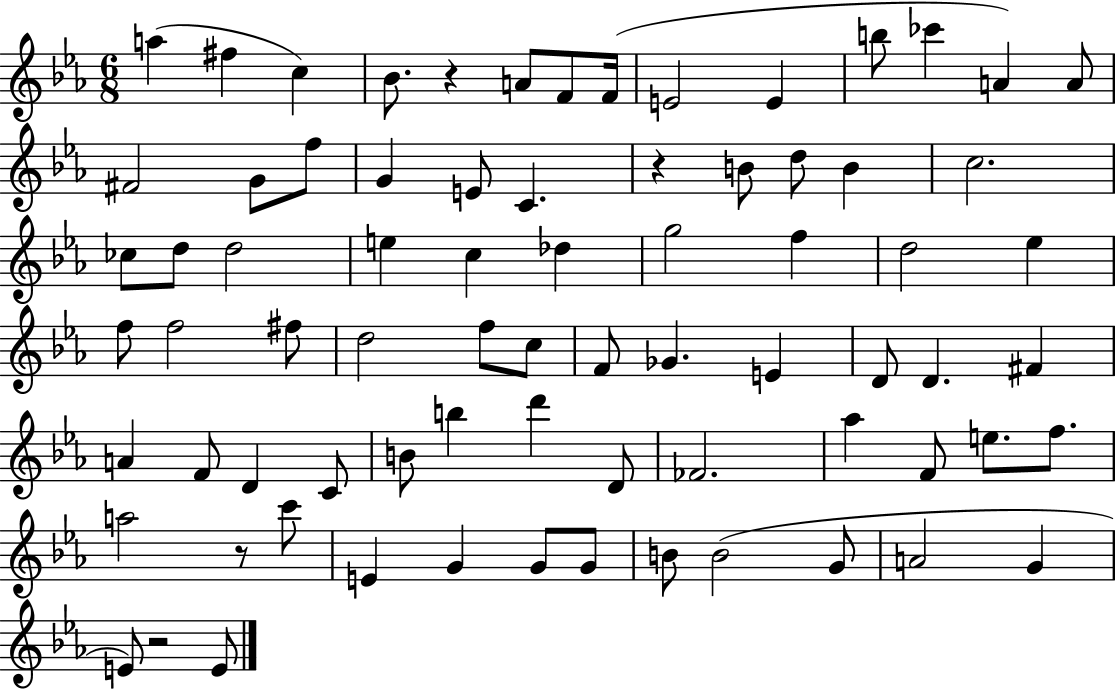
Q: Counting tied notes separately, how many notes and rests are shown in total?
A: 75